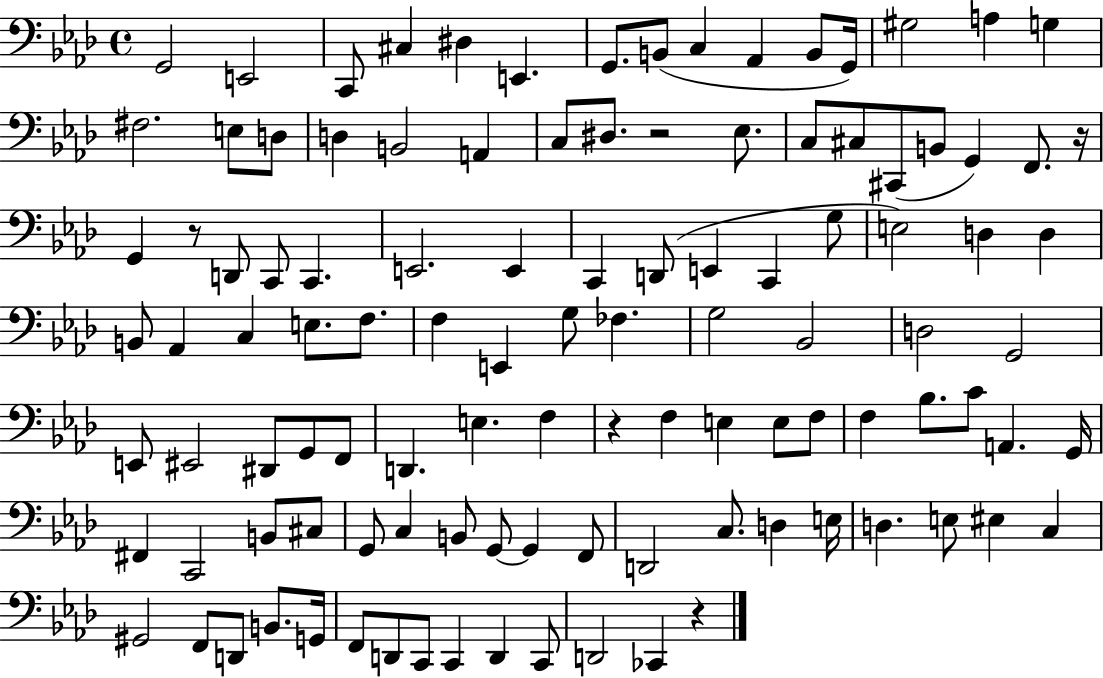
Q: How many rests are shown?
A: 5